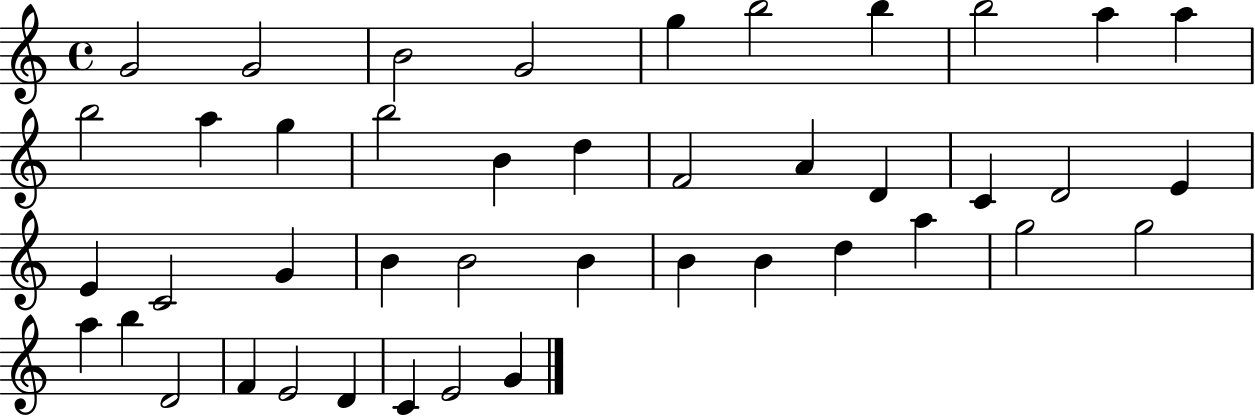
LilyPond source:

{
  \clef treble
  \time 4/4
  \defaultTimeSignature
  \key c \major
  g'2 g'2 | b'2 g'2 | g''4 b''2 b''4 | b''2 a''4 a''4 | \break b''2 a''4 g''4 | b''2 b'4 d''4 | f'2 a'4 d'4 | c'4 d'2 e'4 | \break e'4 c'2 g'4 | b'4 b'2 b'4 | b'4 b'4 d''4 a''4 | g''2 g''2 | \break a''4 b''4 d'2 | f'4 e'2 d'4 | c'4 e'2 g'4 | \bar "|."
}